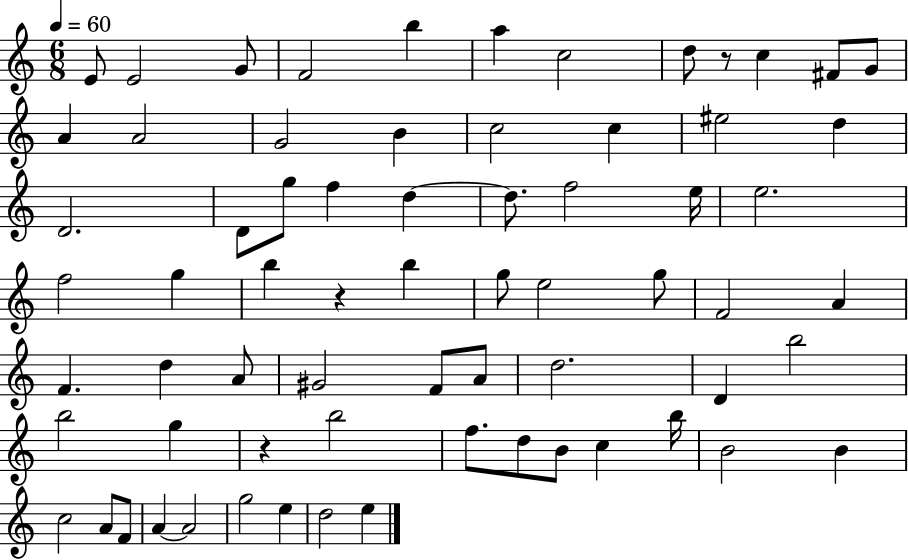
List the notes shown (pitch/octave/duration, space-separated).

E4/e E4/h G4/e F4/h B5/q A5/q C5/h D5/e R/e C5/q F#4/e G4/e A4/q A4/h G4/h B4/q C5/h C5/q E#5/h D5/q D4/h. D4/e G5/e F5/q D5/q D5/e. F5/h E5/s E5/h. F5/h G5/q B5/q R/q B5/q G5/e E5/h G5/e F4/h A4/q F4/q. D5/q A4/e G#4/h F4/e A4/e D5/h. D4/q B5/h B5/h G5/q R/q B5/h F5/e. D5/e B4/e C5/q B5/s B4/h B4/q C5/h A4/e F4/e A4/q A4/h G5/h E5/q D5/h E5/q